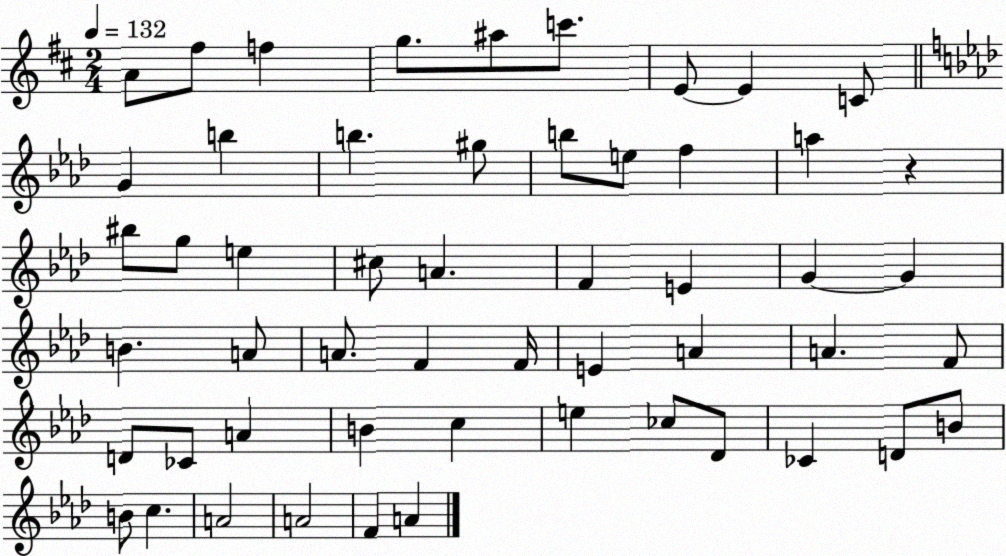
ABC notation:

X:1
T:
M:2/4
L:1/8
Q:1/4=132
K:D
A f =f2 | g3/2 ^a =c'3/2 | E- E2 =C ||
K:Ab
G2 =b2 | =b3 ^g | =b =e f2 | =a2 z2 |
^b g =e2 | ^c =A3 | F2 =E2 | G2- G2 |
=B3 =A | =A3/2 F2 F/2 | =E2 =A2 | =A3 F |
=D _C =A2 | =B2 c2 | =e2 _c D | _C2 =D =B |
=B c3 | =A4 | =A4 | F2 =A2 |]